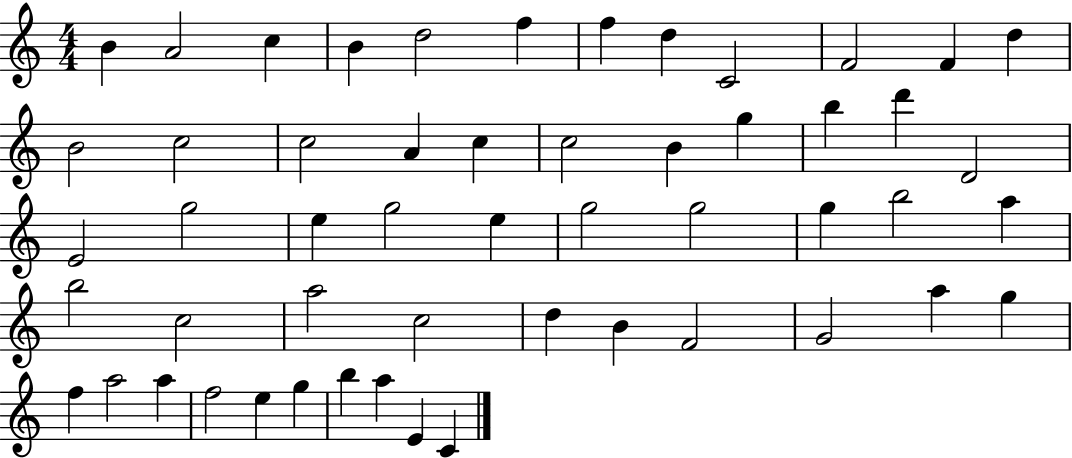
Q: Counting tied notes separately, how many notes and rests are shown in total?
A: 53